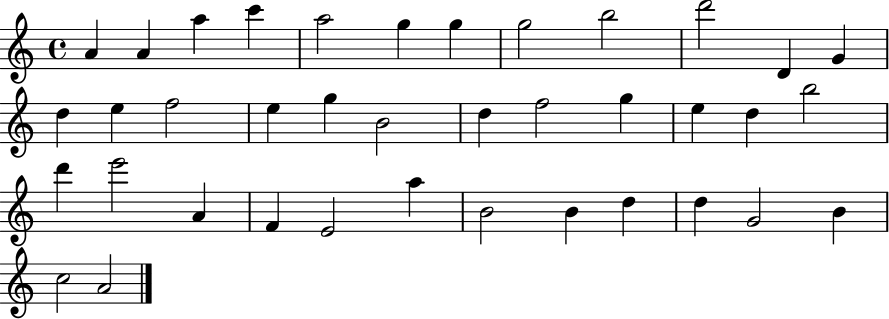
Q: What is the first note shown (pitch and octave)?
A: A4